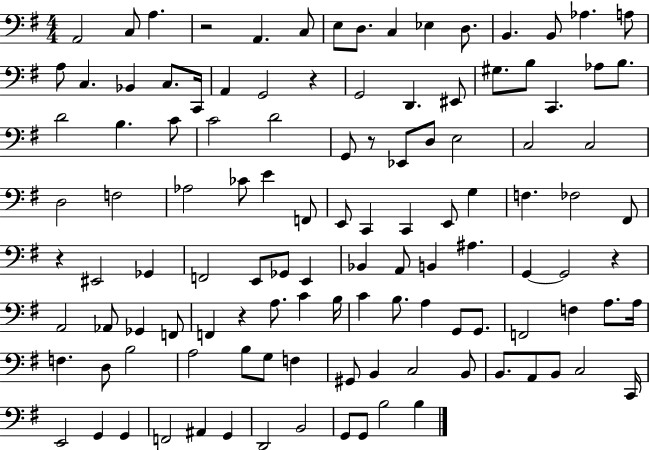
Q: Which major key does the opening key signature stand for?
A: G major